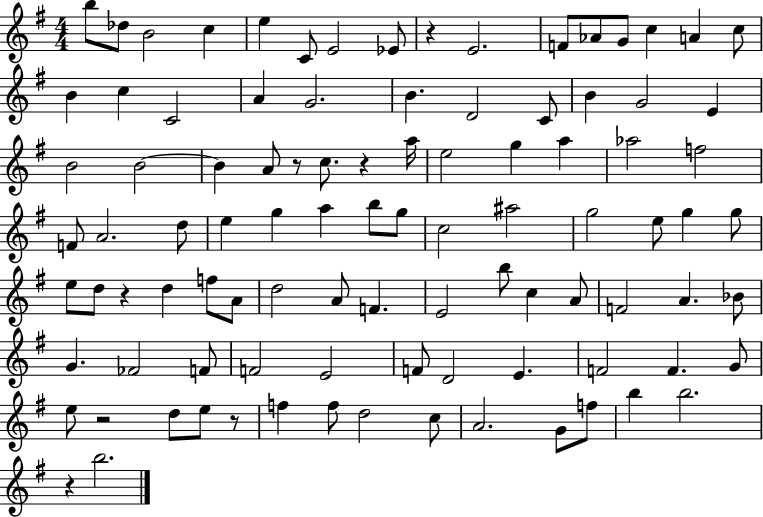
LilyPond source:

{
  \clef treble
  \numericTimeSignature
  \time 4/4
  \key g \major
  b''8 des''8 b'2 c''4 | e''4 c'8 e'2 ees'8 | r4 e'2. | f'8 aes'8 g'8 c''4 a'4 c''8 | \break b'4 c''4 c'2 | a'4 g'2. | b'4. d'2 c'8 | b'4 g'2 e'4 | \break b'2 b'2~ | b'4 a'8 r8 c''8. r4 a''16 | e''2 g''4 a''4 | aes''2 f''2 | \break f'8 a'2. d''8 | e''4 g''4 a''4 b''8 g''8 | c''2 ais''2 | g''2 e''8 g''4 g''8 | \break e''8 d''8 r4 d''4 f''8 a'8 | d''2 a'8 f'4. | e'2 b''8 c''4 a'8 | f'2 a'4. bes'8 | \break g'4. fes'2 f'8 | f'2 e'2 | f'8 d'2 e'4. | f'2 f'4. g'8 | \break e''8 r2 d''8 e''8 r8 | f''4 f''8 d''2 c''8 | a'2. g'8 f''8 | b''4 b''2. | \break r4 b''2. | \bar "|."
}